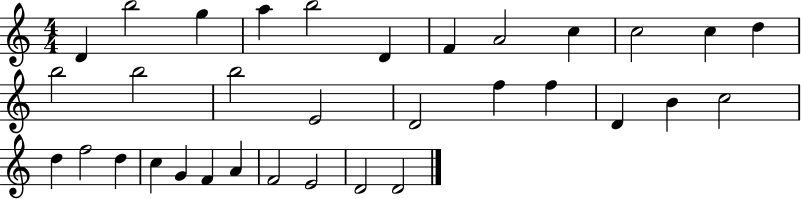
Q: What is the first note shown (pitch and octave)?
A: D4